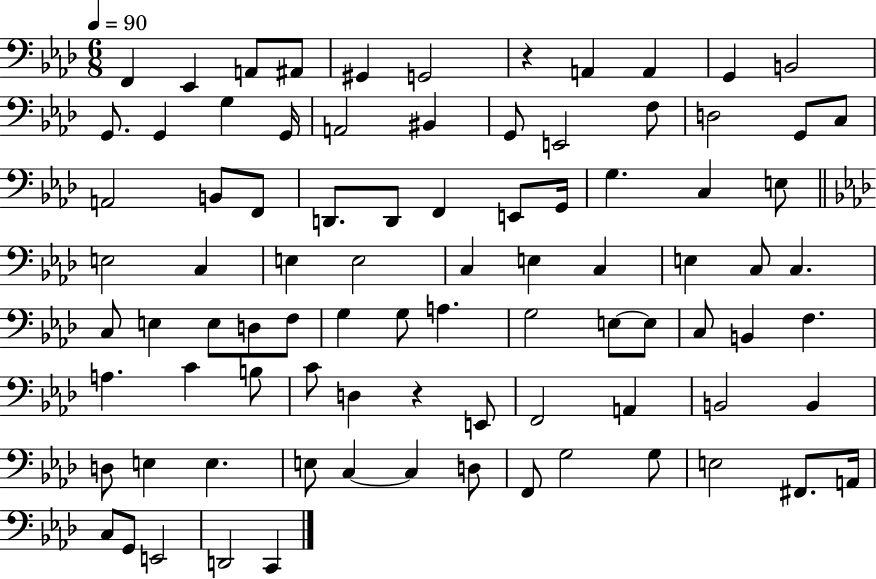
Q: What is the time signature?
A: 6/8